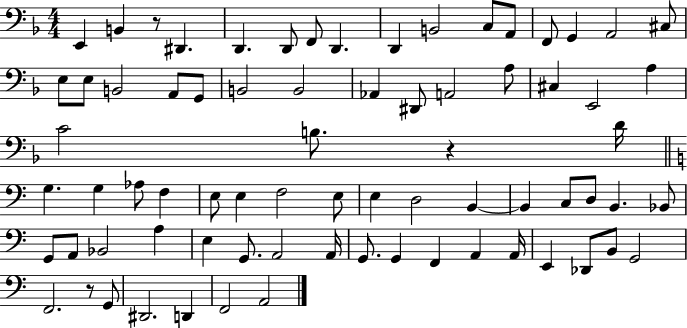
{
  \clef bass
  \numericTimeSignature
  \time 4/4
  \key f \major
  e,4 b,4 r8 dis,4. | d,4. d,8 f,8 d,4. | d,4 b,2 c8 a,8 | f,8 g,4 a,2 cis8 | \break e8 e8 b,2 a,8 g,8 | b,2 b,2 | aes,4 dis,8 a,2 a8 | cis4 e,2 a4 | \break c'2 b8. r4 d'16 | \bar "||" \break \key c \major g4. g4 aes8 f4 | e8 e4 f2 e8 | e4 d2 b,4~ | b,4 c8 d8 b,4. bes,8 | \break g,8 a,8 bes,2 a4 | e4 g,8. a,2 a,16 | g,8. g,4 f,4 a,4 a,16 | e,4 des,8 b,8 g,2 | \break f,2. r8 g,8 | dis,2. d,4 | f,2 a,2 | \bar "|."
}